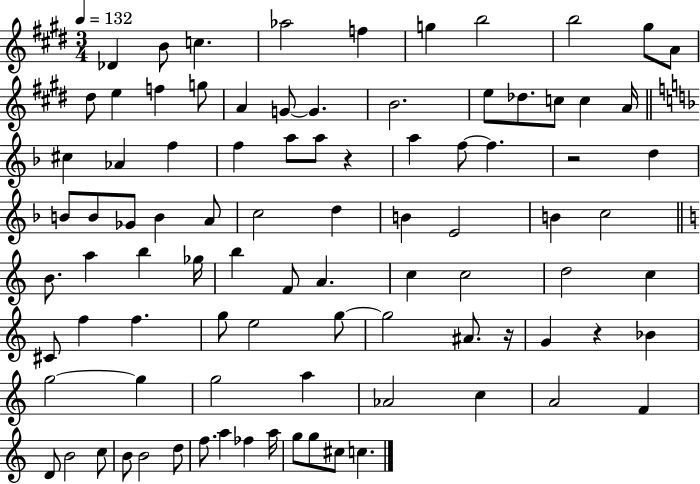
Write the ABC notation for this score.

X:1
T:
M:3/4
L:1/8
Q:1/4=132
K:E
_D2 B =c3 | _a4 =f2 | =g2 b4 | b4 g A |
d e2 =f2 =g | A2 =G- =G3 | B6 | e _d3/2 =c =c2 A/2 ||
K:F
^c2 _A2 f2 | f2 a a z2 | a2 f- f3 | z4 d2 |
=B =B _G =B2 A | c4 d2 | =B2 E4 | =B2 c4 ||
K:C
B3/2 a2 b2 _g/2 | b2 F A3 | c2 c4 | d4 c2 |
^C f2 f3 | g e4 g- | g4 ^A3/2 z/2 | G2 z2 _B2 |
g4- g2 | g4 a2 | _A4 c2 | A4 F2 |
D B4 c | B B4 d | f3/2 a2 _f2 a/2 | g g ^c =c3 |]